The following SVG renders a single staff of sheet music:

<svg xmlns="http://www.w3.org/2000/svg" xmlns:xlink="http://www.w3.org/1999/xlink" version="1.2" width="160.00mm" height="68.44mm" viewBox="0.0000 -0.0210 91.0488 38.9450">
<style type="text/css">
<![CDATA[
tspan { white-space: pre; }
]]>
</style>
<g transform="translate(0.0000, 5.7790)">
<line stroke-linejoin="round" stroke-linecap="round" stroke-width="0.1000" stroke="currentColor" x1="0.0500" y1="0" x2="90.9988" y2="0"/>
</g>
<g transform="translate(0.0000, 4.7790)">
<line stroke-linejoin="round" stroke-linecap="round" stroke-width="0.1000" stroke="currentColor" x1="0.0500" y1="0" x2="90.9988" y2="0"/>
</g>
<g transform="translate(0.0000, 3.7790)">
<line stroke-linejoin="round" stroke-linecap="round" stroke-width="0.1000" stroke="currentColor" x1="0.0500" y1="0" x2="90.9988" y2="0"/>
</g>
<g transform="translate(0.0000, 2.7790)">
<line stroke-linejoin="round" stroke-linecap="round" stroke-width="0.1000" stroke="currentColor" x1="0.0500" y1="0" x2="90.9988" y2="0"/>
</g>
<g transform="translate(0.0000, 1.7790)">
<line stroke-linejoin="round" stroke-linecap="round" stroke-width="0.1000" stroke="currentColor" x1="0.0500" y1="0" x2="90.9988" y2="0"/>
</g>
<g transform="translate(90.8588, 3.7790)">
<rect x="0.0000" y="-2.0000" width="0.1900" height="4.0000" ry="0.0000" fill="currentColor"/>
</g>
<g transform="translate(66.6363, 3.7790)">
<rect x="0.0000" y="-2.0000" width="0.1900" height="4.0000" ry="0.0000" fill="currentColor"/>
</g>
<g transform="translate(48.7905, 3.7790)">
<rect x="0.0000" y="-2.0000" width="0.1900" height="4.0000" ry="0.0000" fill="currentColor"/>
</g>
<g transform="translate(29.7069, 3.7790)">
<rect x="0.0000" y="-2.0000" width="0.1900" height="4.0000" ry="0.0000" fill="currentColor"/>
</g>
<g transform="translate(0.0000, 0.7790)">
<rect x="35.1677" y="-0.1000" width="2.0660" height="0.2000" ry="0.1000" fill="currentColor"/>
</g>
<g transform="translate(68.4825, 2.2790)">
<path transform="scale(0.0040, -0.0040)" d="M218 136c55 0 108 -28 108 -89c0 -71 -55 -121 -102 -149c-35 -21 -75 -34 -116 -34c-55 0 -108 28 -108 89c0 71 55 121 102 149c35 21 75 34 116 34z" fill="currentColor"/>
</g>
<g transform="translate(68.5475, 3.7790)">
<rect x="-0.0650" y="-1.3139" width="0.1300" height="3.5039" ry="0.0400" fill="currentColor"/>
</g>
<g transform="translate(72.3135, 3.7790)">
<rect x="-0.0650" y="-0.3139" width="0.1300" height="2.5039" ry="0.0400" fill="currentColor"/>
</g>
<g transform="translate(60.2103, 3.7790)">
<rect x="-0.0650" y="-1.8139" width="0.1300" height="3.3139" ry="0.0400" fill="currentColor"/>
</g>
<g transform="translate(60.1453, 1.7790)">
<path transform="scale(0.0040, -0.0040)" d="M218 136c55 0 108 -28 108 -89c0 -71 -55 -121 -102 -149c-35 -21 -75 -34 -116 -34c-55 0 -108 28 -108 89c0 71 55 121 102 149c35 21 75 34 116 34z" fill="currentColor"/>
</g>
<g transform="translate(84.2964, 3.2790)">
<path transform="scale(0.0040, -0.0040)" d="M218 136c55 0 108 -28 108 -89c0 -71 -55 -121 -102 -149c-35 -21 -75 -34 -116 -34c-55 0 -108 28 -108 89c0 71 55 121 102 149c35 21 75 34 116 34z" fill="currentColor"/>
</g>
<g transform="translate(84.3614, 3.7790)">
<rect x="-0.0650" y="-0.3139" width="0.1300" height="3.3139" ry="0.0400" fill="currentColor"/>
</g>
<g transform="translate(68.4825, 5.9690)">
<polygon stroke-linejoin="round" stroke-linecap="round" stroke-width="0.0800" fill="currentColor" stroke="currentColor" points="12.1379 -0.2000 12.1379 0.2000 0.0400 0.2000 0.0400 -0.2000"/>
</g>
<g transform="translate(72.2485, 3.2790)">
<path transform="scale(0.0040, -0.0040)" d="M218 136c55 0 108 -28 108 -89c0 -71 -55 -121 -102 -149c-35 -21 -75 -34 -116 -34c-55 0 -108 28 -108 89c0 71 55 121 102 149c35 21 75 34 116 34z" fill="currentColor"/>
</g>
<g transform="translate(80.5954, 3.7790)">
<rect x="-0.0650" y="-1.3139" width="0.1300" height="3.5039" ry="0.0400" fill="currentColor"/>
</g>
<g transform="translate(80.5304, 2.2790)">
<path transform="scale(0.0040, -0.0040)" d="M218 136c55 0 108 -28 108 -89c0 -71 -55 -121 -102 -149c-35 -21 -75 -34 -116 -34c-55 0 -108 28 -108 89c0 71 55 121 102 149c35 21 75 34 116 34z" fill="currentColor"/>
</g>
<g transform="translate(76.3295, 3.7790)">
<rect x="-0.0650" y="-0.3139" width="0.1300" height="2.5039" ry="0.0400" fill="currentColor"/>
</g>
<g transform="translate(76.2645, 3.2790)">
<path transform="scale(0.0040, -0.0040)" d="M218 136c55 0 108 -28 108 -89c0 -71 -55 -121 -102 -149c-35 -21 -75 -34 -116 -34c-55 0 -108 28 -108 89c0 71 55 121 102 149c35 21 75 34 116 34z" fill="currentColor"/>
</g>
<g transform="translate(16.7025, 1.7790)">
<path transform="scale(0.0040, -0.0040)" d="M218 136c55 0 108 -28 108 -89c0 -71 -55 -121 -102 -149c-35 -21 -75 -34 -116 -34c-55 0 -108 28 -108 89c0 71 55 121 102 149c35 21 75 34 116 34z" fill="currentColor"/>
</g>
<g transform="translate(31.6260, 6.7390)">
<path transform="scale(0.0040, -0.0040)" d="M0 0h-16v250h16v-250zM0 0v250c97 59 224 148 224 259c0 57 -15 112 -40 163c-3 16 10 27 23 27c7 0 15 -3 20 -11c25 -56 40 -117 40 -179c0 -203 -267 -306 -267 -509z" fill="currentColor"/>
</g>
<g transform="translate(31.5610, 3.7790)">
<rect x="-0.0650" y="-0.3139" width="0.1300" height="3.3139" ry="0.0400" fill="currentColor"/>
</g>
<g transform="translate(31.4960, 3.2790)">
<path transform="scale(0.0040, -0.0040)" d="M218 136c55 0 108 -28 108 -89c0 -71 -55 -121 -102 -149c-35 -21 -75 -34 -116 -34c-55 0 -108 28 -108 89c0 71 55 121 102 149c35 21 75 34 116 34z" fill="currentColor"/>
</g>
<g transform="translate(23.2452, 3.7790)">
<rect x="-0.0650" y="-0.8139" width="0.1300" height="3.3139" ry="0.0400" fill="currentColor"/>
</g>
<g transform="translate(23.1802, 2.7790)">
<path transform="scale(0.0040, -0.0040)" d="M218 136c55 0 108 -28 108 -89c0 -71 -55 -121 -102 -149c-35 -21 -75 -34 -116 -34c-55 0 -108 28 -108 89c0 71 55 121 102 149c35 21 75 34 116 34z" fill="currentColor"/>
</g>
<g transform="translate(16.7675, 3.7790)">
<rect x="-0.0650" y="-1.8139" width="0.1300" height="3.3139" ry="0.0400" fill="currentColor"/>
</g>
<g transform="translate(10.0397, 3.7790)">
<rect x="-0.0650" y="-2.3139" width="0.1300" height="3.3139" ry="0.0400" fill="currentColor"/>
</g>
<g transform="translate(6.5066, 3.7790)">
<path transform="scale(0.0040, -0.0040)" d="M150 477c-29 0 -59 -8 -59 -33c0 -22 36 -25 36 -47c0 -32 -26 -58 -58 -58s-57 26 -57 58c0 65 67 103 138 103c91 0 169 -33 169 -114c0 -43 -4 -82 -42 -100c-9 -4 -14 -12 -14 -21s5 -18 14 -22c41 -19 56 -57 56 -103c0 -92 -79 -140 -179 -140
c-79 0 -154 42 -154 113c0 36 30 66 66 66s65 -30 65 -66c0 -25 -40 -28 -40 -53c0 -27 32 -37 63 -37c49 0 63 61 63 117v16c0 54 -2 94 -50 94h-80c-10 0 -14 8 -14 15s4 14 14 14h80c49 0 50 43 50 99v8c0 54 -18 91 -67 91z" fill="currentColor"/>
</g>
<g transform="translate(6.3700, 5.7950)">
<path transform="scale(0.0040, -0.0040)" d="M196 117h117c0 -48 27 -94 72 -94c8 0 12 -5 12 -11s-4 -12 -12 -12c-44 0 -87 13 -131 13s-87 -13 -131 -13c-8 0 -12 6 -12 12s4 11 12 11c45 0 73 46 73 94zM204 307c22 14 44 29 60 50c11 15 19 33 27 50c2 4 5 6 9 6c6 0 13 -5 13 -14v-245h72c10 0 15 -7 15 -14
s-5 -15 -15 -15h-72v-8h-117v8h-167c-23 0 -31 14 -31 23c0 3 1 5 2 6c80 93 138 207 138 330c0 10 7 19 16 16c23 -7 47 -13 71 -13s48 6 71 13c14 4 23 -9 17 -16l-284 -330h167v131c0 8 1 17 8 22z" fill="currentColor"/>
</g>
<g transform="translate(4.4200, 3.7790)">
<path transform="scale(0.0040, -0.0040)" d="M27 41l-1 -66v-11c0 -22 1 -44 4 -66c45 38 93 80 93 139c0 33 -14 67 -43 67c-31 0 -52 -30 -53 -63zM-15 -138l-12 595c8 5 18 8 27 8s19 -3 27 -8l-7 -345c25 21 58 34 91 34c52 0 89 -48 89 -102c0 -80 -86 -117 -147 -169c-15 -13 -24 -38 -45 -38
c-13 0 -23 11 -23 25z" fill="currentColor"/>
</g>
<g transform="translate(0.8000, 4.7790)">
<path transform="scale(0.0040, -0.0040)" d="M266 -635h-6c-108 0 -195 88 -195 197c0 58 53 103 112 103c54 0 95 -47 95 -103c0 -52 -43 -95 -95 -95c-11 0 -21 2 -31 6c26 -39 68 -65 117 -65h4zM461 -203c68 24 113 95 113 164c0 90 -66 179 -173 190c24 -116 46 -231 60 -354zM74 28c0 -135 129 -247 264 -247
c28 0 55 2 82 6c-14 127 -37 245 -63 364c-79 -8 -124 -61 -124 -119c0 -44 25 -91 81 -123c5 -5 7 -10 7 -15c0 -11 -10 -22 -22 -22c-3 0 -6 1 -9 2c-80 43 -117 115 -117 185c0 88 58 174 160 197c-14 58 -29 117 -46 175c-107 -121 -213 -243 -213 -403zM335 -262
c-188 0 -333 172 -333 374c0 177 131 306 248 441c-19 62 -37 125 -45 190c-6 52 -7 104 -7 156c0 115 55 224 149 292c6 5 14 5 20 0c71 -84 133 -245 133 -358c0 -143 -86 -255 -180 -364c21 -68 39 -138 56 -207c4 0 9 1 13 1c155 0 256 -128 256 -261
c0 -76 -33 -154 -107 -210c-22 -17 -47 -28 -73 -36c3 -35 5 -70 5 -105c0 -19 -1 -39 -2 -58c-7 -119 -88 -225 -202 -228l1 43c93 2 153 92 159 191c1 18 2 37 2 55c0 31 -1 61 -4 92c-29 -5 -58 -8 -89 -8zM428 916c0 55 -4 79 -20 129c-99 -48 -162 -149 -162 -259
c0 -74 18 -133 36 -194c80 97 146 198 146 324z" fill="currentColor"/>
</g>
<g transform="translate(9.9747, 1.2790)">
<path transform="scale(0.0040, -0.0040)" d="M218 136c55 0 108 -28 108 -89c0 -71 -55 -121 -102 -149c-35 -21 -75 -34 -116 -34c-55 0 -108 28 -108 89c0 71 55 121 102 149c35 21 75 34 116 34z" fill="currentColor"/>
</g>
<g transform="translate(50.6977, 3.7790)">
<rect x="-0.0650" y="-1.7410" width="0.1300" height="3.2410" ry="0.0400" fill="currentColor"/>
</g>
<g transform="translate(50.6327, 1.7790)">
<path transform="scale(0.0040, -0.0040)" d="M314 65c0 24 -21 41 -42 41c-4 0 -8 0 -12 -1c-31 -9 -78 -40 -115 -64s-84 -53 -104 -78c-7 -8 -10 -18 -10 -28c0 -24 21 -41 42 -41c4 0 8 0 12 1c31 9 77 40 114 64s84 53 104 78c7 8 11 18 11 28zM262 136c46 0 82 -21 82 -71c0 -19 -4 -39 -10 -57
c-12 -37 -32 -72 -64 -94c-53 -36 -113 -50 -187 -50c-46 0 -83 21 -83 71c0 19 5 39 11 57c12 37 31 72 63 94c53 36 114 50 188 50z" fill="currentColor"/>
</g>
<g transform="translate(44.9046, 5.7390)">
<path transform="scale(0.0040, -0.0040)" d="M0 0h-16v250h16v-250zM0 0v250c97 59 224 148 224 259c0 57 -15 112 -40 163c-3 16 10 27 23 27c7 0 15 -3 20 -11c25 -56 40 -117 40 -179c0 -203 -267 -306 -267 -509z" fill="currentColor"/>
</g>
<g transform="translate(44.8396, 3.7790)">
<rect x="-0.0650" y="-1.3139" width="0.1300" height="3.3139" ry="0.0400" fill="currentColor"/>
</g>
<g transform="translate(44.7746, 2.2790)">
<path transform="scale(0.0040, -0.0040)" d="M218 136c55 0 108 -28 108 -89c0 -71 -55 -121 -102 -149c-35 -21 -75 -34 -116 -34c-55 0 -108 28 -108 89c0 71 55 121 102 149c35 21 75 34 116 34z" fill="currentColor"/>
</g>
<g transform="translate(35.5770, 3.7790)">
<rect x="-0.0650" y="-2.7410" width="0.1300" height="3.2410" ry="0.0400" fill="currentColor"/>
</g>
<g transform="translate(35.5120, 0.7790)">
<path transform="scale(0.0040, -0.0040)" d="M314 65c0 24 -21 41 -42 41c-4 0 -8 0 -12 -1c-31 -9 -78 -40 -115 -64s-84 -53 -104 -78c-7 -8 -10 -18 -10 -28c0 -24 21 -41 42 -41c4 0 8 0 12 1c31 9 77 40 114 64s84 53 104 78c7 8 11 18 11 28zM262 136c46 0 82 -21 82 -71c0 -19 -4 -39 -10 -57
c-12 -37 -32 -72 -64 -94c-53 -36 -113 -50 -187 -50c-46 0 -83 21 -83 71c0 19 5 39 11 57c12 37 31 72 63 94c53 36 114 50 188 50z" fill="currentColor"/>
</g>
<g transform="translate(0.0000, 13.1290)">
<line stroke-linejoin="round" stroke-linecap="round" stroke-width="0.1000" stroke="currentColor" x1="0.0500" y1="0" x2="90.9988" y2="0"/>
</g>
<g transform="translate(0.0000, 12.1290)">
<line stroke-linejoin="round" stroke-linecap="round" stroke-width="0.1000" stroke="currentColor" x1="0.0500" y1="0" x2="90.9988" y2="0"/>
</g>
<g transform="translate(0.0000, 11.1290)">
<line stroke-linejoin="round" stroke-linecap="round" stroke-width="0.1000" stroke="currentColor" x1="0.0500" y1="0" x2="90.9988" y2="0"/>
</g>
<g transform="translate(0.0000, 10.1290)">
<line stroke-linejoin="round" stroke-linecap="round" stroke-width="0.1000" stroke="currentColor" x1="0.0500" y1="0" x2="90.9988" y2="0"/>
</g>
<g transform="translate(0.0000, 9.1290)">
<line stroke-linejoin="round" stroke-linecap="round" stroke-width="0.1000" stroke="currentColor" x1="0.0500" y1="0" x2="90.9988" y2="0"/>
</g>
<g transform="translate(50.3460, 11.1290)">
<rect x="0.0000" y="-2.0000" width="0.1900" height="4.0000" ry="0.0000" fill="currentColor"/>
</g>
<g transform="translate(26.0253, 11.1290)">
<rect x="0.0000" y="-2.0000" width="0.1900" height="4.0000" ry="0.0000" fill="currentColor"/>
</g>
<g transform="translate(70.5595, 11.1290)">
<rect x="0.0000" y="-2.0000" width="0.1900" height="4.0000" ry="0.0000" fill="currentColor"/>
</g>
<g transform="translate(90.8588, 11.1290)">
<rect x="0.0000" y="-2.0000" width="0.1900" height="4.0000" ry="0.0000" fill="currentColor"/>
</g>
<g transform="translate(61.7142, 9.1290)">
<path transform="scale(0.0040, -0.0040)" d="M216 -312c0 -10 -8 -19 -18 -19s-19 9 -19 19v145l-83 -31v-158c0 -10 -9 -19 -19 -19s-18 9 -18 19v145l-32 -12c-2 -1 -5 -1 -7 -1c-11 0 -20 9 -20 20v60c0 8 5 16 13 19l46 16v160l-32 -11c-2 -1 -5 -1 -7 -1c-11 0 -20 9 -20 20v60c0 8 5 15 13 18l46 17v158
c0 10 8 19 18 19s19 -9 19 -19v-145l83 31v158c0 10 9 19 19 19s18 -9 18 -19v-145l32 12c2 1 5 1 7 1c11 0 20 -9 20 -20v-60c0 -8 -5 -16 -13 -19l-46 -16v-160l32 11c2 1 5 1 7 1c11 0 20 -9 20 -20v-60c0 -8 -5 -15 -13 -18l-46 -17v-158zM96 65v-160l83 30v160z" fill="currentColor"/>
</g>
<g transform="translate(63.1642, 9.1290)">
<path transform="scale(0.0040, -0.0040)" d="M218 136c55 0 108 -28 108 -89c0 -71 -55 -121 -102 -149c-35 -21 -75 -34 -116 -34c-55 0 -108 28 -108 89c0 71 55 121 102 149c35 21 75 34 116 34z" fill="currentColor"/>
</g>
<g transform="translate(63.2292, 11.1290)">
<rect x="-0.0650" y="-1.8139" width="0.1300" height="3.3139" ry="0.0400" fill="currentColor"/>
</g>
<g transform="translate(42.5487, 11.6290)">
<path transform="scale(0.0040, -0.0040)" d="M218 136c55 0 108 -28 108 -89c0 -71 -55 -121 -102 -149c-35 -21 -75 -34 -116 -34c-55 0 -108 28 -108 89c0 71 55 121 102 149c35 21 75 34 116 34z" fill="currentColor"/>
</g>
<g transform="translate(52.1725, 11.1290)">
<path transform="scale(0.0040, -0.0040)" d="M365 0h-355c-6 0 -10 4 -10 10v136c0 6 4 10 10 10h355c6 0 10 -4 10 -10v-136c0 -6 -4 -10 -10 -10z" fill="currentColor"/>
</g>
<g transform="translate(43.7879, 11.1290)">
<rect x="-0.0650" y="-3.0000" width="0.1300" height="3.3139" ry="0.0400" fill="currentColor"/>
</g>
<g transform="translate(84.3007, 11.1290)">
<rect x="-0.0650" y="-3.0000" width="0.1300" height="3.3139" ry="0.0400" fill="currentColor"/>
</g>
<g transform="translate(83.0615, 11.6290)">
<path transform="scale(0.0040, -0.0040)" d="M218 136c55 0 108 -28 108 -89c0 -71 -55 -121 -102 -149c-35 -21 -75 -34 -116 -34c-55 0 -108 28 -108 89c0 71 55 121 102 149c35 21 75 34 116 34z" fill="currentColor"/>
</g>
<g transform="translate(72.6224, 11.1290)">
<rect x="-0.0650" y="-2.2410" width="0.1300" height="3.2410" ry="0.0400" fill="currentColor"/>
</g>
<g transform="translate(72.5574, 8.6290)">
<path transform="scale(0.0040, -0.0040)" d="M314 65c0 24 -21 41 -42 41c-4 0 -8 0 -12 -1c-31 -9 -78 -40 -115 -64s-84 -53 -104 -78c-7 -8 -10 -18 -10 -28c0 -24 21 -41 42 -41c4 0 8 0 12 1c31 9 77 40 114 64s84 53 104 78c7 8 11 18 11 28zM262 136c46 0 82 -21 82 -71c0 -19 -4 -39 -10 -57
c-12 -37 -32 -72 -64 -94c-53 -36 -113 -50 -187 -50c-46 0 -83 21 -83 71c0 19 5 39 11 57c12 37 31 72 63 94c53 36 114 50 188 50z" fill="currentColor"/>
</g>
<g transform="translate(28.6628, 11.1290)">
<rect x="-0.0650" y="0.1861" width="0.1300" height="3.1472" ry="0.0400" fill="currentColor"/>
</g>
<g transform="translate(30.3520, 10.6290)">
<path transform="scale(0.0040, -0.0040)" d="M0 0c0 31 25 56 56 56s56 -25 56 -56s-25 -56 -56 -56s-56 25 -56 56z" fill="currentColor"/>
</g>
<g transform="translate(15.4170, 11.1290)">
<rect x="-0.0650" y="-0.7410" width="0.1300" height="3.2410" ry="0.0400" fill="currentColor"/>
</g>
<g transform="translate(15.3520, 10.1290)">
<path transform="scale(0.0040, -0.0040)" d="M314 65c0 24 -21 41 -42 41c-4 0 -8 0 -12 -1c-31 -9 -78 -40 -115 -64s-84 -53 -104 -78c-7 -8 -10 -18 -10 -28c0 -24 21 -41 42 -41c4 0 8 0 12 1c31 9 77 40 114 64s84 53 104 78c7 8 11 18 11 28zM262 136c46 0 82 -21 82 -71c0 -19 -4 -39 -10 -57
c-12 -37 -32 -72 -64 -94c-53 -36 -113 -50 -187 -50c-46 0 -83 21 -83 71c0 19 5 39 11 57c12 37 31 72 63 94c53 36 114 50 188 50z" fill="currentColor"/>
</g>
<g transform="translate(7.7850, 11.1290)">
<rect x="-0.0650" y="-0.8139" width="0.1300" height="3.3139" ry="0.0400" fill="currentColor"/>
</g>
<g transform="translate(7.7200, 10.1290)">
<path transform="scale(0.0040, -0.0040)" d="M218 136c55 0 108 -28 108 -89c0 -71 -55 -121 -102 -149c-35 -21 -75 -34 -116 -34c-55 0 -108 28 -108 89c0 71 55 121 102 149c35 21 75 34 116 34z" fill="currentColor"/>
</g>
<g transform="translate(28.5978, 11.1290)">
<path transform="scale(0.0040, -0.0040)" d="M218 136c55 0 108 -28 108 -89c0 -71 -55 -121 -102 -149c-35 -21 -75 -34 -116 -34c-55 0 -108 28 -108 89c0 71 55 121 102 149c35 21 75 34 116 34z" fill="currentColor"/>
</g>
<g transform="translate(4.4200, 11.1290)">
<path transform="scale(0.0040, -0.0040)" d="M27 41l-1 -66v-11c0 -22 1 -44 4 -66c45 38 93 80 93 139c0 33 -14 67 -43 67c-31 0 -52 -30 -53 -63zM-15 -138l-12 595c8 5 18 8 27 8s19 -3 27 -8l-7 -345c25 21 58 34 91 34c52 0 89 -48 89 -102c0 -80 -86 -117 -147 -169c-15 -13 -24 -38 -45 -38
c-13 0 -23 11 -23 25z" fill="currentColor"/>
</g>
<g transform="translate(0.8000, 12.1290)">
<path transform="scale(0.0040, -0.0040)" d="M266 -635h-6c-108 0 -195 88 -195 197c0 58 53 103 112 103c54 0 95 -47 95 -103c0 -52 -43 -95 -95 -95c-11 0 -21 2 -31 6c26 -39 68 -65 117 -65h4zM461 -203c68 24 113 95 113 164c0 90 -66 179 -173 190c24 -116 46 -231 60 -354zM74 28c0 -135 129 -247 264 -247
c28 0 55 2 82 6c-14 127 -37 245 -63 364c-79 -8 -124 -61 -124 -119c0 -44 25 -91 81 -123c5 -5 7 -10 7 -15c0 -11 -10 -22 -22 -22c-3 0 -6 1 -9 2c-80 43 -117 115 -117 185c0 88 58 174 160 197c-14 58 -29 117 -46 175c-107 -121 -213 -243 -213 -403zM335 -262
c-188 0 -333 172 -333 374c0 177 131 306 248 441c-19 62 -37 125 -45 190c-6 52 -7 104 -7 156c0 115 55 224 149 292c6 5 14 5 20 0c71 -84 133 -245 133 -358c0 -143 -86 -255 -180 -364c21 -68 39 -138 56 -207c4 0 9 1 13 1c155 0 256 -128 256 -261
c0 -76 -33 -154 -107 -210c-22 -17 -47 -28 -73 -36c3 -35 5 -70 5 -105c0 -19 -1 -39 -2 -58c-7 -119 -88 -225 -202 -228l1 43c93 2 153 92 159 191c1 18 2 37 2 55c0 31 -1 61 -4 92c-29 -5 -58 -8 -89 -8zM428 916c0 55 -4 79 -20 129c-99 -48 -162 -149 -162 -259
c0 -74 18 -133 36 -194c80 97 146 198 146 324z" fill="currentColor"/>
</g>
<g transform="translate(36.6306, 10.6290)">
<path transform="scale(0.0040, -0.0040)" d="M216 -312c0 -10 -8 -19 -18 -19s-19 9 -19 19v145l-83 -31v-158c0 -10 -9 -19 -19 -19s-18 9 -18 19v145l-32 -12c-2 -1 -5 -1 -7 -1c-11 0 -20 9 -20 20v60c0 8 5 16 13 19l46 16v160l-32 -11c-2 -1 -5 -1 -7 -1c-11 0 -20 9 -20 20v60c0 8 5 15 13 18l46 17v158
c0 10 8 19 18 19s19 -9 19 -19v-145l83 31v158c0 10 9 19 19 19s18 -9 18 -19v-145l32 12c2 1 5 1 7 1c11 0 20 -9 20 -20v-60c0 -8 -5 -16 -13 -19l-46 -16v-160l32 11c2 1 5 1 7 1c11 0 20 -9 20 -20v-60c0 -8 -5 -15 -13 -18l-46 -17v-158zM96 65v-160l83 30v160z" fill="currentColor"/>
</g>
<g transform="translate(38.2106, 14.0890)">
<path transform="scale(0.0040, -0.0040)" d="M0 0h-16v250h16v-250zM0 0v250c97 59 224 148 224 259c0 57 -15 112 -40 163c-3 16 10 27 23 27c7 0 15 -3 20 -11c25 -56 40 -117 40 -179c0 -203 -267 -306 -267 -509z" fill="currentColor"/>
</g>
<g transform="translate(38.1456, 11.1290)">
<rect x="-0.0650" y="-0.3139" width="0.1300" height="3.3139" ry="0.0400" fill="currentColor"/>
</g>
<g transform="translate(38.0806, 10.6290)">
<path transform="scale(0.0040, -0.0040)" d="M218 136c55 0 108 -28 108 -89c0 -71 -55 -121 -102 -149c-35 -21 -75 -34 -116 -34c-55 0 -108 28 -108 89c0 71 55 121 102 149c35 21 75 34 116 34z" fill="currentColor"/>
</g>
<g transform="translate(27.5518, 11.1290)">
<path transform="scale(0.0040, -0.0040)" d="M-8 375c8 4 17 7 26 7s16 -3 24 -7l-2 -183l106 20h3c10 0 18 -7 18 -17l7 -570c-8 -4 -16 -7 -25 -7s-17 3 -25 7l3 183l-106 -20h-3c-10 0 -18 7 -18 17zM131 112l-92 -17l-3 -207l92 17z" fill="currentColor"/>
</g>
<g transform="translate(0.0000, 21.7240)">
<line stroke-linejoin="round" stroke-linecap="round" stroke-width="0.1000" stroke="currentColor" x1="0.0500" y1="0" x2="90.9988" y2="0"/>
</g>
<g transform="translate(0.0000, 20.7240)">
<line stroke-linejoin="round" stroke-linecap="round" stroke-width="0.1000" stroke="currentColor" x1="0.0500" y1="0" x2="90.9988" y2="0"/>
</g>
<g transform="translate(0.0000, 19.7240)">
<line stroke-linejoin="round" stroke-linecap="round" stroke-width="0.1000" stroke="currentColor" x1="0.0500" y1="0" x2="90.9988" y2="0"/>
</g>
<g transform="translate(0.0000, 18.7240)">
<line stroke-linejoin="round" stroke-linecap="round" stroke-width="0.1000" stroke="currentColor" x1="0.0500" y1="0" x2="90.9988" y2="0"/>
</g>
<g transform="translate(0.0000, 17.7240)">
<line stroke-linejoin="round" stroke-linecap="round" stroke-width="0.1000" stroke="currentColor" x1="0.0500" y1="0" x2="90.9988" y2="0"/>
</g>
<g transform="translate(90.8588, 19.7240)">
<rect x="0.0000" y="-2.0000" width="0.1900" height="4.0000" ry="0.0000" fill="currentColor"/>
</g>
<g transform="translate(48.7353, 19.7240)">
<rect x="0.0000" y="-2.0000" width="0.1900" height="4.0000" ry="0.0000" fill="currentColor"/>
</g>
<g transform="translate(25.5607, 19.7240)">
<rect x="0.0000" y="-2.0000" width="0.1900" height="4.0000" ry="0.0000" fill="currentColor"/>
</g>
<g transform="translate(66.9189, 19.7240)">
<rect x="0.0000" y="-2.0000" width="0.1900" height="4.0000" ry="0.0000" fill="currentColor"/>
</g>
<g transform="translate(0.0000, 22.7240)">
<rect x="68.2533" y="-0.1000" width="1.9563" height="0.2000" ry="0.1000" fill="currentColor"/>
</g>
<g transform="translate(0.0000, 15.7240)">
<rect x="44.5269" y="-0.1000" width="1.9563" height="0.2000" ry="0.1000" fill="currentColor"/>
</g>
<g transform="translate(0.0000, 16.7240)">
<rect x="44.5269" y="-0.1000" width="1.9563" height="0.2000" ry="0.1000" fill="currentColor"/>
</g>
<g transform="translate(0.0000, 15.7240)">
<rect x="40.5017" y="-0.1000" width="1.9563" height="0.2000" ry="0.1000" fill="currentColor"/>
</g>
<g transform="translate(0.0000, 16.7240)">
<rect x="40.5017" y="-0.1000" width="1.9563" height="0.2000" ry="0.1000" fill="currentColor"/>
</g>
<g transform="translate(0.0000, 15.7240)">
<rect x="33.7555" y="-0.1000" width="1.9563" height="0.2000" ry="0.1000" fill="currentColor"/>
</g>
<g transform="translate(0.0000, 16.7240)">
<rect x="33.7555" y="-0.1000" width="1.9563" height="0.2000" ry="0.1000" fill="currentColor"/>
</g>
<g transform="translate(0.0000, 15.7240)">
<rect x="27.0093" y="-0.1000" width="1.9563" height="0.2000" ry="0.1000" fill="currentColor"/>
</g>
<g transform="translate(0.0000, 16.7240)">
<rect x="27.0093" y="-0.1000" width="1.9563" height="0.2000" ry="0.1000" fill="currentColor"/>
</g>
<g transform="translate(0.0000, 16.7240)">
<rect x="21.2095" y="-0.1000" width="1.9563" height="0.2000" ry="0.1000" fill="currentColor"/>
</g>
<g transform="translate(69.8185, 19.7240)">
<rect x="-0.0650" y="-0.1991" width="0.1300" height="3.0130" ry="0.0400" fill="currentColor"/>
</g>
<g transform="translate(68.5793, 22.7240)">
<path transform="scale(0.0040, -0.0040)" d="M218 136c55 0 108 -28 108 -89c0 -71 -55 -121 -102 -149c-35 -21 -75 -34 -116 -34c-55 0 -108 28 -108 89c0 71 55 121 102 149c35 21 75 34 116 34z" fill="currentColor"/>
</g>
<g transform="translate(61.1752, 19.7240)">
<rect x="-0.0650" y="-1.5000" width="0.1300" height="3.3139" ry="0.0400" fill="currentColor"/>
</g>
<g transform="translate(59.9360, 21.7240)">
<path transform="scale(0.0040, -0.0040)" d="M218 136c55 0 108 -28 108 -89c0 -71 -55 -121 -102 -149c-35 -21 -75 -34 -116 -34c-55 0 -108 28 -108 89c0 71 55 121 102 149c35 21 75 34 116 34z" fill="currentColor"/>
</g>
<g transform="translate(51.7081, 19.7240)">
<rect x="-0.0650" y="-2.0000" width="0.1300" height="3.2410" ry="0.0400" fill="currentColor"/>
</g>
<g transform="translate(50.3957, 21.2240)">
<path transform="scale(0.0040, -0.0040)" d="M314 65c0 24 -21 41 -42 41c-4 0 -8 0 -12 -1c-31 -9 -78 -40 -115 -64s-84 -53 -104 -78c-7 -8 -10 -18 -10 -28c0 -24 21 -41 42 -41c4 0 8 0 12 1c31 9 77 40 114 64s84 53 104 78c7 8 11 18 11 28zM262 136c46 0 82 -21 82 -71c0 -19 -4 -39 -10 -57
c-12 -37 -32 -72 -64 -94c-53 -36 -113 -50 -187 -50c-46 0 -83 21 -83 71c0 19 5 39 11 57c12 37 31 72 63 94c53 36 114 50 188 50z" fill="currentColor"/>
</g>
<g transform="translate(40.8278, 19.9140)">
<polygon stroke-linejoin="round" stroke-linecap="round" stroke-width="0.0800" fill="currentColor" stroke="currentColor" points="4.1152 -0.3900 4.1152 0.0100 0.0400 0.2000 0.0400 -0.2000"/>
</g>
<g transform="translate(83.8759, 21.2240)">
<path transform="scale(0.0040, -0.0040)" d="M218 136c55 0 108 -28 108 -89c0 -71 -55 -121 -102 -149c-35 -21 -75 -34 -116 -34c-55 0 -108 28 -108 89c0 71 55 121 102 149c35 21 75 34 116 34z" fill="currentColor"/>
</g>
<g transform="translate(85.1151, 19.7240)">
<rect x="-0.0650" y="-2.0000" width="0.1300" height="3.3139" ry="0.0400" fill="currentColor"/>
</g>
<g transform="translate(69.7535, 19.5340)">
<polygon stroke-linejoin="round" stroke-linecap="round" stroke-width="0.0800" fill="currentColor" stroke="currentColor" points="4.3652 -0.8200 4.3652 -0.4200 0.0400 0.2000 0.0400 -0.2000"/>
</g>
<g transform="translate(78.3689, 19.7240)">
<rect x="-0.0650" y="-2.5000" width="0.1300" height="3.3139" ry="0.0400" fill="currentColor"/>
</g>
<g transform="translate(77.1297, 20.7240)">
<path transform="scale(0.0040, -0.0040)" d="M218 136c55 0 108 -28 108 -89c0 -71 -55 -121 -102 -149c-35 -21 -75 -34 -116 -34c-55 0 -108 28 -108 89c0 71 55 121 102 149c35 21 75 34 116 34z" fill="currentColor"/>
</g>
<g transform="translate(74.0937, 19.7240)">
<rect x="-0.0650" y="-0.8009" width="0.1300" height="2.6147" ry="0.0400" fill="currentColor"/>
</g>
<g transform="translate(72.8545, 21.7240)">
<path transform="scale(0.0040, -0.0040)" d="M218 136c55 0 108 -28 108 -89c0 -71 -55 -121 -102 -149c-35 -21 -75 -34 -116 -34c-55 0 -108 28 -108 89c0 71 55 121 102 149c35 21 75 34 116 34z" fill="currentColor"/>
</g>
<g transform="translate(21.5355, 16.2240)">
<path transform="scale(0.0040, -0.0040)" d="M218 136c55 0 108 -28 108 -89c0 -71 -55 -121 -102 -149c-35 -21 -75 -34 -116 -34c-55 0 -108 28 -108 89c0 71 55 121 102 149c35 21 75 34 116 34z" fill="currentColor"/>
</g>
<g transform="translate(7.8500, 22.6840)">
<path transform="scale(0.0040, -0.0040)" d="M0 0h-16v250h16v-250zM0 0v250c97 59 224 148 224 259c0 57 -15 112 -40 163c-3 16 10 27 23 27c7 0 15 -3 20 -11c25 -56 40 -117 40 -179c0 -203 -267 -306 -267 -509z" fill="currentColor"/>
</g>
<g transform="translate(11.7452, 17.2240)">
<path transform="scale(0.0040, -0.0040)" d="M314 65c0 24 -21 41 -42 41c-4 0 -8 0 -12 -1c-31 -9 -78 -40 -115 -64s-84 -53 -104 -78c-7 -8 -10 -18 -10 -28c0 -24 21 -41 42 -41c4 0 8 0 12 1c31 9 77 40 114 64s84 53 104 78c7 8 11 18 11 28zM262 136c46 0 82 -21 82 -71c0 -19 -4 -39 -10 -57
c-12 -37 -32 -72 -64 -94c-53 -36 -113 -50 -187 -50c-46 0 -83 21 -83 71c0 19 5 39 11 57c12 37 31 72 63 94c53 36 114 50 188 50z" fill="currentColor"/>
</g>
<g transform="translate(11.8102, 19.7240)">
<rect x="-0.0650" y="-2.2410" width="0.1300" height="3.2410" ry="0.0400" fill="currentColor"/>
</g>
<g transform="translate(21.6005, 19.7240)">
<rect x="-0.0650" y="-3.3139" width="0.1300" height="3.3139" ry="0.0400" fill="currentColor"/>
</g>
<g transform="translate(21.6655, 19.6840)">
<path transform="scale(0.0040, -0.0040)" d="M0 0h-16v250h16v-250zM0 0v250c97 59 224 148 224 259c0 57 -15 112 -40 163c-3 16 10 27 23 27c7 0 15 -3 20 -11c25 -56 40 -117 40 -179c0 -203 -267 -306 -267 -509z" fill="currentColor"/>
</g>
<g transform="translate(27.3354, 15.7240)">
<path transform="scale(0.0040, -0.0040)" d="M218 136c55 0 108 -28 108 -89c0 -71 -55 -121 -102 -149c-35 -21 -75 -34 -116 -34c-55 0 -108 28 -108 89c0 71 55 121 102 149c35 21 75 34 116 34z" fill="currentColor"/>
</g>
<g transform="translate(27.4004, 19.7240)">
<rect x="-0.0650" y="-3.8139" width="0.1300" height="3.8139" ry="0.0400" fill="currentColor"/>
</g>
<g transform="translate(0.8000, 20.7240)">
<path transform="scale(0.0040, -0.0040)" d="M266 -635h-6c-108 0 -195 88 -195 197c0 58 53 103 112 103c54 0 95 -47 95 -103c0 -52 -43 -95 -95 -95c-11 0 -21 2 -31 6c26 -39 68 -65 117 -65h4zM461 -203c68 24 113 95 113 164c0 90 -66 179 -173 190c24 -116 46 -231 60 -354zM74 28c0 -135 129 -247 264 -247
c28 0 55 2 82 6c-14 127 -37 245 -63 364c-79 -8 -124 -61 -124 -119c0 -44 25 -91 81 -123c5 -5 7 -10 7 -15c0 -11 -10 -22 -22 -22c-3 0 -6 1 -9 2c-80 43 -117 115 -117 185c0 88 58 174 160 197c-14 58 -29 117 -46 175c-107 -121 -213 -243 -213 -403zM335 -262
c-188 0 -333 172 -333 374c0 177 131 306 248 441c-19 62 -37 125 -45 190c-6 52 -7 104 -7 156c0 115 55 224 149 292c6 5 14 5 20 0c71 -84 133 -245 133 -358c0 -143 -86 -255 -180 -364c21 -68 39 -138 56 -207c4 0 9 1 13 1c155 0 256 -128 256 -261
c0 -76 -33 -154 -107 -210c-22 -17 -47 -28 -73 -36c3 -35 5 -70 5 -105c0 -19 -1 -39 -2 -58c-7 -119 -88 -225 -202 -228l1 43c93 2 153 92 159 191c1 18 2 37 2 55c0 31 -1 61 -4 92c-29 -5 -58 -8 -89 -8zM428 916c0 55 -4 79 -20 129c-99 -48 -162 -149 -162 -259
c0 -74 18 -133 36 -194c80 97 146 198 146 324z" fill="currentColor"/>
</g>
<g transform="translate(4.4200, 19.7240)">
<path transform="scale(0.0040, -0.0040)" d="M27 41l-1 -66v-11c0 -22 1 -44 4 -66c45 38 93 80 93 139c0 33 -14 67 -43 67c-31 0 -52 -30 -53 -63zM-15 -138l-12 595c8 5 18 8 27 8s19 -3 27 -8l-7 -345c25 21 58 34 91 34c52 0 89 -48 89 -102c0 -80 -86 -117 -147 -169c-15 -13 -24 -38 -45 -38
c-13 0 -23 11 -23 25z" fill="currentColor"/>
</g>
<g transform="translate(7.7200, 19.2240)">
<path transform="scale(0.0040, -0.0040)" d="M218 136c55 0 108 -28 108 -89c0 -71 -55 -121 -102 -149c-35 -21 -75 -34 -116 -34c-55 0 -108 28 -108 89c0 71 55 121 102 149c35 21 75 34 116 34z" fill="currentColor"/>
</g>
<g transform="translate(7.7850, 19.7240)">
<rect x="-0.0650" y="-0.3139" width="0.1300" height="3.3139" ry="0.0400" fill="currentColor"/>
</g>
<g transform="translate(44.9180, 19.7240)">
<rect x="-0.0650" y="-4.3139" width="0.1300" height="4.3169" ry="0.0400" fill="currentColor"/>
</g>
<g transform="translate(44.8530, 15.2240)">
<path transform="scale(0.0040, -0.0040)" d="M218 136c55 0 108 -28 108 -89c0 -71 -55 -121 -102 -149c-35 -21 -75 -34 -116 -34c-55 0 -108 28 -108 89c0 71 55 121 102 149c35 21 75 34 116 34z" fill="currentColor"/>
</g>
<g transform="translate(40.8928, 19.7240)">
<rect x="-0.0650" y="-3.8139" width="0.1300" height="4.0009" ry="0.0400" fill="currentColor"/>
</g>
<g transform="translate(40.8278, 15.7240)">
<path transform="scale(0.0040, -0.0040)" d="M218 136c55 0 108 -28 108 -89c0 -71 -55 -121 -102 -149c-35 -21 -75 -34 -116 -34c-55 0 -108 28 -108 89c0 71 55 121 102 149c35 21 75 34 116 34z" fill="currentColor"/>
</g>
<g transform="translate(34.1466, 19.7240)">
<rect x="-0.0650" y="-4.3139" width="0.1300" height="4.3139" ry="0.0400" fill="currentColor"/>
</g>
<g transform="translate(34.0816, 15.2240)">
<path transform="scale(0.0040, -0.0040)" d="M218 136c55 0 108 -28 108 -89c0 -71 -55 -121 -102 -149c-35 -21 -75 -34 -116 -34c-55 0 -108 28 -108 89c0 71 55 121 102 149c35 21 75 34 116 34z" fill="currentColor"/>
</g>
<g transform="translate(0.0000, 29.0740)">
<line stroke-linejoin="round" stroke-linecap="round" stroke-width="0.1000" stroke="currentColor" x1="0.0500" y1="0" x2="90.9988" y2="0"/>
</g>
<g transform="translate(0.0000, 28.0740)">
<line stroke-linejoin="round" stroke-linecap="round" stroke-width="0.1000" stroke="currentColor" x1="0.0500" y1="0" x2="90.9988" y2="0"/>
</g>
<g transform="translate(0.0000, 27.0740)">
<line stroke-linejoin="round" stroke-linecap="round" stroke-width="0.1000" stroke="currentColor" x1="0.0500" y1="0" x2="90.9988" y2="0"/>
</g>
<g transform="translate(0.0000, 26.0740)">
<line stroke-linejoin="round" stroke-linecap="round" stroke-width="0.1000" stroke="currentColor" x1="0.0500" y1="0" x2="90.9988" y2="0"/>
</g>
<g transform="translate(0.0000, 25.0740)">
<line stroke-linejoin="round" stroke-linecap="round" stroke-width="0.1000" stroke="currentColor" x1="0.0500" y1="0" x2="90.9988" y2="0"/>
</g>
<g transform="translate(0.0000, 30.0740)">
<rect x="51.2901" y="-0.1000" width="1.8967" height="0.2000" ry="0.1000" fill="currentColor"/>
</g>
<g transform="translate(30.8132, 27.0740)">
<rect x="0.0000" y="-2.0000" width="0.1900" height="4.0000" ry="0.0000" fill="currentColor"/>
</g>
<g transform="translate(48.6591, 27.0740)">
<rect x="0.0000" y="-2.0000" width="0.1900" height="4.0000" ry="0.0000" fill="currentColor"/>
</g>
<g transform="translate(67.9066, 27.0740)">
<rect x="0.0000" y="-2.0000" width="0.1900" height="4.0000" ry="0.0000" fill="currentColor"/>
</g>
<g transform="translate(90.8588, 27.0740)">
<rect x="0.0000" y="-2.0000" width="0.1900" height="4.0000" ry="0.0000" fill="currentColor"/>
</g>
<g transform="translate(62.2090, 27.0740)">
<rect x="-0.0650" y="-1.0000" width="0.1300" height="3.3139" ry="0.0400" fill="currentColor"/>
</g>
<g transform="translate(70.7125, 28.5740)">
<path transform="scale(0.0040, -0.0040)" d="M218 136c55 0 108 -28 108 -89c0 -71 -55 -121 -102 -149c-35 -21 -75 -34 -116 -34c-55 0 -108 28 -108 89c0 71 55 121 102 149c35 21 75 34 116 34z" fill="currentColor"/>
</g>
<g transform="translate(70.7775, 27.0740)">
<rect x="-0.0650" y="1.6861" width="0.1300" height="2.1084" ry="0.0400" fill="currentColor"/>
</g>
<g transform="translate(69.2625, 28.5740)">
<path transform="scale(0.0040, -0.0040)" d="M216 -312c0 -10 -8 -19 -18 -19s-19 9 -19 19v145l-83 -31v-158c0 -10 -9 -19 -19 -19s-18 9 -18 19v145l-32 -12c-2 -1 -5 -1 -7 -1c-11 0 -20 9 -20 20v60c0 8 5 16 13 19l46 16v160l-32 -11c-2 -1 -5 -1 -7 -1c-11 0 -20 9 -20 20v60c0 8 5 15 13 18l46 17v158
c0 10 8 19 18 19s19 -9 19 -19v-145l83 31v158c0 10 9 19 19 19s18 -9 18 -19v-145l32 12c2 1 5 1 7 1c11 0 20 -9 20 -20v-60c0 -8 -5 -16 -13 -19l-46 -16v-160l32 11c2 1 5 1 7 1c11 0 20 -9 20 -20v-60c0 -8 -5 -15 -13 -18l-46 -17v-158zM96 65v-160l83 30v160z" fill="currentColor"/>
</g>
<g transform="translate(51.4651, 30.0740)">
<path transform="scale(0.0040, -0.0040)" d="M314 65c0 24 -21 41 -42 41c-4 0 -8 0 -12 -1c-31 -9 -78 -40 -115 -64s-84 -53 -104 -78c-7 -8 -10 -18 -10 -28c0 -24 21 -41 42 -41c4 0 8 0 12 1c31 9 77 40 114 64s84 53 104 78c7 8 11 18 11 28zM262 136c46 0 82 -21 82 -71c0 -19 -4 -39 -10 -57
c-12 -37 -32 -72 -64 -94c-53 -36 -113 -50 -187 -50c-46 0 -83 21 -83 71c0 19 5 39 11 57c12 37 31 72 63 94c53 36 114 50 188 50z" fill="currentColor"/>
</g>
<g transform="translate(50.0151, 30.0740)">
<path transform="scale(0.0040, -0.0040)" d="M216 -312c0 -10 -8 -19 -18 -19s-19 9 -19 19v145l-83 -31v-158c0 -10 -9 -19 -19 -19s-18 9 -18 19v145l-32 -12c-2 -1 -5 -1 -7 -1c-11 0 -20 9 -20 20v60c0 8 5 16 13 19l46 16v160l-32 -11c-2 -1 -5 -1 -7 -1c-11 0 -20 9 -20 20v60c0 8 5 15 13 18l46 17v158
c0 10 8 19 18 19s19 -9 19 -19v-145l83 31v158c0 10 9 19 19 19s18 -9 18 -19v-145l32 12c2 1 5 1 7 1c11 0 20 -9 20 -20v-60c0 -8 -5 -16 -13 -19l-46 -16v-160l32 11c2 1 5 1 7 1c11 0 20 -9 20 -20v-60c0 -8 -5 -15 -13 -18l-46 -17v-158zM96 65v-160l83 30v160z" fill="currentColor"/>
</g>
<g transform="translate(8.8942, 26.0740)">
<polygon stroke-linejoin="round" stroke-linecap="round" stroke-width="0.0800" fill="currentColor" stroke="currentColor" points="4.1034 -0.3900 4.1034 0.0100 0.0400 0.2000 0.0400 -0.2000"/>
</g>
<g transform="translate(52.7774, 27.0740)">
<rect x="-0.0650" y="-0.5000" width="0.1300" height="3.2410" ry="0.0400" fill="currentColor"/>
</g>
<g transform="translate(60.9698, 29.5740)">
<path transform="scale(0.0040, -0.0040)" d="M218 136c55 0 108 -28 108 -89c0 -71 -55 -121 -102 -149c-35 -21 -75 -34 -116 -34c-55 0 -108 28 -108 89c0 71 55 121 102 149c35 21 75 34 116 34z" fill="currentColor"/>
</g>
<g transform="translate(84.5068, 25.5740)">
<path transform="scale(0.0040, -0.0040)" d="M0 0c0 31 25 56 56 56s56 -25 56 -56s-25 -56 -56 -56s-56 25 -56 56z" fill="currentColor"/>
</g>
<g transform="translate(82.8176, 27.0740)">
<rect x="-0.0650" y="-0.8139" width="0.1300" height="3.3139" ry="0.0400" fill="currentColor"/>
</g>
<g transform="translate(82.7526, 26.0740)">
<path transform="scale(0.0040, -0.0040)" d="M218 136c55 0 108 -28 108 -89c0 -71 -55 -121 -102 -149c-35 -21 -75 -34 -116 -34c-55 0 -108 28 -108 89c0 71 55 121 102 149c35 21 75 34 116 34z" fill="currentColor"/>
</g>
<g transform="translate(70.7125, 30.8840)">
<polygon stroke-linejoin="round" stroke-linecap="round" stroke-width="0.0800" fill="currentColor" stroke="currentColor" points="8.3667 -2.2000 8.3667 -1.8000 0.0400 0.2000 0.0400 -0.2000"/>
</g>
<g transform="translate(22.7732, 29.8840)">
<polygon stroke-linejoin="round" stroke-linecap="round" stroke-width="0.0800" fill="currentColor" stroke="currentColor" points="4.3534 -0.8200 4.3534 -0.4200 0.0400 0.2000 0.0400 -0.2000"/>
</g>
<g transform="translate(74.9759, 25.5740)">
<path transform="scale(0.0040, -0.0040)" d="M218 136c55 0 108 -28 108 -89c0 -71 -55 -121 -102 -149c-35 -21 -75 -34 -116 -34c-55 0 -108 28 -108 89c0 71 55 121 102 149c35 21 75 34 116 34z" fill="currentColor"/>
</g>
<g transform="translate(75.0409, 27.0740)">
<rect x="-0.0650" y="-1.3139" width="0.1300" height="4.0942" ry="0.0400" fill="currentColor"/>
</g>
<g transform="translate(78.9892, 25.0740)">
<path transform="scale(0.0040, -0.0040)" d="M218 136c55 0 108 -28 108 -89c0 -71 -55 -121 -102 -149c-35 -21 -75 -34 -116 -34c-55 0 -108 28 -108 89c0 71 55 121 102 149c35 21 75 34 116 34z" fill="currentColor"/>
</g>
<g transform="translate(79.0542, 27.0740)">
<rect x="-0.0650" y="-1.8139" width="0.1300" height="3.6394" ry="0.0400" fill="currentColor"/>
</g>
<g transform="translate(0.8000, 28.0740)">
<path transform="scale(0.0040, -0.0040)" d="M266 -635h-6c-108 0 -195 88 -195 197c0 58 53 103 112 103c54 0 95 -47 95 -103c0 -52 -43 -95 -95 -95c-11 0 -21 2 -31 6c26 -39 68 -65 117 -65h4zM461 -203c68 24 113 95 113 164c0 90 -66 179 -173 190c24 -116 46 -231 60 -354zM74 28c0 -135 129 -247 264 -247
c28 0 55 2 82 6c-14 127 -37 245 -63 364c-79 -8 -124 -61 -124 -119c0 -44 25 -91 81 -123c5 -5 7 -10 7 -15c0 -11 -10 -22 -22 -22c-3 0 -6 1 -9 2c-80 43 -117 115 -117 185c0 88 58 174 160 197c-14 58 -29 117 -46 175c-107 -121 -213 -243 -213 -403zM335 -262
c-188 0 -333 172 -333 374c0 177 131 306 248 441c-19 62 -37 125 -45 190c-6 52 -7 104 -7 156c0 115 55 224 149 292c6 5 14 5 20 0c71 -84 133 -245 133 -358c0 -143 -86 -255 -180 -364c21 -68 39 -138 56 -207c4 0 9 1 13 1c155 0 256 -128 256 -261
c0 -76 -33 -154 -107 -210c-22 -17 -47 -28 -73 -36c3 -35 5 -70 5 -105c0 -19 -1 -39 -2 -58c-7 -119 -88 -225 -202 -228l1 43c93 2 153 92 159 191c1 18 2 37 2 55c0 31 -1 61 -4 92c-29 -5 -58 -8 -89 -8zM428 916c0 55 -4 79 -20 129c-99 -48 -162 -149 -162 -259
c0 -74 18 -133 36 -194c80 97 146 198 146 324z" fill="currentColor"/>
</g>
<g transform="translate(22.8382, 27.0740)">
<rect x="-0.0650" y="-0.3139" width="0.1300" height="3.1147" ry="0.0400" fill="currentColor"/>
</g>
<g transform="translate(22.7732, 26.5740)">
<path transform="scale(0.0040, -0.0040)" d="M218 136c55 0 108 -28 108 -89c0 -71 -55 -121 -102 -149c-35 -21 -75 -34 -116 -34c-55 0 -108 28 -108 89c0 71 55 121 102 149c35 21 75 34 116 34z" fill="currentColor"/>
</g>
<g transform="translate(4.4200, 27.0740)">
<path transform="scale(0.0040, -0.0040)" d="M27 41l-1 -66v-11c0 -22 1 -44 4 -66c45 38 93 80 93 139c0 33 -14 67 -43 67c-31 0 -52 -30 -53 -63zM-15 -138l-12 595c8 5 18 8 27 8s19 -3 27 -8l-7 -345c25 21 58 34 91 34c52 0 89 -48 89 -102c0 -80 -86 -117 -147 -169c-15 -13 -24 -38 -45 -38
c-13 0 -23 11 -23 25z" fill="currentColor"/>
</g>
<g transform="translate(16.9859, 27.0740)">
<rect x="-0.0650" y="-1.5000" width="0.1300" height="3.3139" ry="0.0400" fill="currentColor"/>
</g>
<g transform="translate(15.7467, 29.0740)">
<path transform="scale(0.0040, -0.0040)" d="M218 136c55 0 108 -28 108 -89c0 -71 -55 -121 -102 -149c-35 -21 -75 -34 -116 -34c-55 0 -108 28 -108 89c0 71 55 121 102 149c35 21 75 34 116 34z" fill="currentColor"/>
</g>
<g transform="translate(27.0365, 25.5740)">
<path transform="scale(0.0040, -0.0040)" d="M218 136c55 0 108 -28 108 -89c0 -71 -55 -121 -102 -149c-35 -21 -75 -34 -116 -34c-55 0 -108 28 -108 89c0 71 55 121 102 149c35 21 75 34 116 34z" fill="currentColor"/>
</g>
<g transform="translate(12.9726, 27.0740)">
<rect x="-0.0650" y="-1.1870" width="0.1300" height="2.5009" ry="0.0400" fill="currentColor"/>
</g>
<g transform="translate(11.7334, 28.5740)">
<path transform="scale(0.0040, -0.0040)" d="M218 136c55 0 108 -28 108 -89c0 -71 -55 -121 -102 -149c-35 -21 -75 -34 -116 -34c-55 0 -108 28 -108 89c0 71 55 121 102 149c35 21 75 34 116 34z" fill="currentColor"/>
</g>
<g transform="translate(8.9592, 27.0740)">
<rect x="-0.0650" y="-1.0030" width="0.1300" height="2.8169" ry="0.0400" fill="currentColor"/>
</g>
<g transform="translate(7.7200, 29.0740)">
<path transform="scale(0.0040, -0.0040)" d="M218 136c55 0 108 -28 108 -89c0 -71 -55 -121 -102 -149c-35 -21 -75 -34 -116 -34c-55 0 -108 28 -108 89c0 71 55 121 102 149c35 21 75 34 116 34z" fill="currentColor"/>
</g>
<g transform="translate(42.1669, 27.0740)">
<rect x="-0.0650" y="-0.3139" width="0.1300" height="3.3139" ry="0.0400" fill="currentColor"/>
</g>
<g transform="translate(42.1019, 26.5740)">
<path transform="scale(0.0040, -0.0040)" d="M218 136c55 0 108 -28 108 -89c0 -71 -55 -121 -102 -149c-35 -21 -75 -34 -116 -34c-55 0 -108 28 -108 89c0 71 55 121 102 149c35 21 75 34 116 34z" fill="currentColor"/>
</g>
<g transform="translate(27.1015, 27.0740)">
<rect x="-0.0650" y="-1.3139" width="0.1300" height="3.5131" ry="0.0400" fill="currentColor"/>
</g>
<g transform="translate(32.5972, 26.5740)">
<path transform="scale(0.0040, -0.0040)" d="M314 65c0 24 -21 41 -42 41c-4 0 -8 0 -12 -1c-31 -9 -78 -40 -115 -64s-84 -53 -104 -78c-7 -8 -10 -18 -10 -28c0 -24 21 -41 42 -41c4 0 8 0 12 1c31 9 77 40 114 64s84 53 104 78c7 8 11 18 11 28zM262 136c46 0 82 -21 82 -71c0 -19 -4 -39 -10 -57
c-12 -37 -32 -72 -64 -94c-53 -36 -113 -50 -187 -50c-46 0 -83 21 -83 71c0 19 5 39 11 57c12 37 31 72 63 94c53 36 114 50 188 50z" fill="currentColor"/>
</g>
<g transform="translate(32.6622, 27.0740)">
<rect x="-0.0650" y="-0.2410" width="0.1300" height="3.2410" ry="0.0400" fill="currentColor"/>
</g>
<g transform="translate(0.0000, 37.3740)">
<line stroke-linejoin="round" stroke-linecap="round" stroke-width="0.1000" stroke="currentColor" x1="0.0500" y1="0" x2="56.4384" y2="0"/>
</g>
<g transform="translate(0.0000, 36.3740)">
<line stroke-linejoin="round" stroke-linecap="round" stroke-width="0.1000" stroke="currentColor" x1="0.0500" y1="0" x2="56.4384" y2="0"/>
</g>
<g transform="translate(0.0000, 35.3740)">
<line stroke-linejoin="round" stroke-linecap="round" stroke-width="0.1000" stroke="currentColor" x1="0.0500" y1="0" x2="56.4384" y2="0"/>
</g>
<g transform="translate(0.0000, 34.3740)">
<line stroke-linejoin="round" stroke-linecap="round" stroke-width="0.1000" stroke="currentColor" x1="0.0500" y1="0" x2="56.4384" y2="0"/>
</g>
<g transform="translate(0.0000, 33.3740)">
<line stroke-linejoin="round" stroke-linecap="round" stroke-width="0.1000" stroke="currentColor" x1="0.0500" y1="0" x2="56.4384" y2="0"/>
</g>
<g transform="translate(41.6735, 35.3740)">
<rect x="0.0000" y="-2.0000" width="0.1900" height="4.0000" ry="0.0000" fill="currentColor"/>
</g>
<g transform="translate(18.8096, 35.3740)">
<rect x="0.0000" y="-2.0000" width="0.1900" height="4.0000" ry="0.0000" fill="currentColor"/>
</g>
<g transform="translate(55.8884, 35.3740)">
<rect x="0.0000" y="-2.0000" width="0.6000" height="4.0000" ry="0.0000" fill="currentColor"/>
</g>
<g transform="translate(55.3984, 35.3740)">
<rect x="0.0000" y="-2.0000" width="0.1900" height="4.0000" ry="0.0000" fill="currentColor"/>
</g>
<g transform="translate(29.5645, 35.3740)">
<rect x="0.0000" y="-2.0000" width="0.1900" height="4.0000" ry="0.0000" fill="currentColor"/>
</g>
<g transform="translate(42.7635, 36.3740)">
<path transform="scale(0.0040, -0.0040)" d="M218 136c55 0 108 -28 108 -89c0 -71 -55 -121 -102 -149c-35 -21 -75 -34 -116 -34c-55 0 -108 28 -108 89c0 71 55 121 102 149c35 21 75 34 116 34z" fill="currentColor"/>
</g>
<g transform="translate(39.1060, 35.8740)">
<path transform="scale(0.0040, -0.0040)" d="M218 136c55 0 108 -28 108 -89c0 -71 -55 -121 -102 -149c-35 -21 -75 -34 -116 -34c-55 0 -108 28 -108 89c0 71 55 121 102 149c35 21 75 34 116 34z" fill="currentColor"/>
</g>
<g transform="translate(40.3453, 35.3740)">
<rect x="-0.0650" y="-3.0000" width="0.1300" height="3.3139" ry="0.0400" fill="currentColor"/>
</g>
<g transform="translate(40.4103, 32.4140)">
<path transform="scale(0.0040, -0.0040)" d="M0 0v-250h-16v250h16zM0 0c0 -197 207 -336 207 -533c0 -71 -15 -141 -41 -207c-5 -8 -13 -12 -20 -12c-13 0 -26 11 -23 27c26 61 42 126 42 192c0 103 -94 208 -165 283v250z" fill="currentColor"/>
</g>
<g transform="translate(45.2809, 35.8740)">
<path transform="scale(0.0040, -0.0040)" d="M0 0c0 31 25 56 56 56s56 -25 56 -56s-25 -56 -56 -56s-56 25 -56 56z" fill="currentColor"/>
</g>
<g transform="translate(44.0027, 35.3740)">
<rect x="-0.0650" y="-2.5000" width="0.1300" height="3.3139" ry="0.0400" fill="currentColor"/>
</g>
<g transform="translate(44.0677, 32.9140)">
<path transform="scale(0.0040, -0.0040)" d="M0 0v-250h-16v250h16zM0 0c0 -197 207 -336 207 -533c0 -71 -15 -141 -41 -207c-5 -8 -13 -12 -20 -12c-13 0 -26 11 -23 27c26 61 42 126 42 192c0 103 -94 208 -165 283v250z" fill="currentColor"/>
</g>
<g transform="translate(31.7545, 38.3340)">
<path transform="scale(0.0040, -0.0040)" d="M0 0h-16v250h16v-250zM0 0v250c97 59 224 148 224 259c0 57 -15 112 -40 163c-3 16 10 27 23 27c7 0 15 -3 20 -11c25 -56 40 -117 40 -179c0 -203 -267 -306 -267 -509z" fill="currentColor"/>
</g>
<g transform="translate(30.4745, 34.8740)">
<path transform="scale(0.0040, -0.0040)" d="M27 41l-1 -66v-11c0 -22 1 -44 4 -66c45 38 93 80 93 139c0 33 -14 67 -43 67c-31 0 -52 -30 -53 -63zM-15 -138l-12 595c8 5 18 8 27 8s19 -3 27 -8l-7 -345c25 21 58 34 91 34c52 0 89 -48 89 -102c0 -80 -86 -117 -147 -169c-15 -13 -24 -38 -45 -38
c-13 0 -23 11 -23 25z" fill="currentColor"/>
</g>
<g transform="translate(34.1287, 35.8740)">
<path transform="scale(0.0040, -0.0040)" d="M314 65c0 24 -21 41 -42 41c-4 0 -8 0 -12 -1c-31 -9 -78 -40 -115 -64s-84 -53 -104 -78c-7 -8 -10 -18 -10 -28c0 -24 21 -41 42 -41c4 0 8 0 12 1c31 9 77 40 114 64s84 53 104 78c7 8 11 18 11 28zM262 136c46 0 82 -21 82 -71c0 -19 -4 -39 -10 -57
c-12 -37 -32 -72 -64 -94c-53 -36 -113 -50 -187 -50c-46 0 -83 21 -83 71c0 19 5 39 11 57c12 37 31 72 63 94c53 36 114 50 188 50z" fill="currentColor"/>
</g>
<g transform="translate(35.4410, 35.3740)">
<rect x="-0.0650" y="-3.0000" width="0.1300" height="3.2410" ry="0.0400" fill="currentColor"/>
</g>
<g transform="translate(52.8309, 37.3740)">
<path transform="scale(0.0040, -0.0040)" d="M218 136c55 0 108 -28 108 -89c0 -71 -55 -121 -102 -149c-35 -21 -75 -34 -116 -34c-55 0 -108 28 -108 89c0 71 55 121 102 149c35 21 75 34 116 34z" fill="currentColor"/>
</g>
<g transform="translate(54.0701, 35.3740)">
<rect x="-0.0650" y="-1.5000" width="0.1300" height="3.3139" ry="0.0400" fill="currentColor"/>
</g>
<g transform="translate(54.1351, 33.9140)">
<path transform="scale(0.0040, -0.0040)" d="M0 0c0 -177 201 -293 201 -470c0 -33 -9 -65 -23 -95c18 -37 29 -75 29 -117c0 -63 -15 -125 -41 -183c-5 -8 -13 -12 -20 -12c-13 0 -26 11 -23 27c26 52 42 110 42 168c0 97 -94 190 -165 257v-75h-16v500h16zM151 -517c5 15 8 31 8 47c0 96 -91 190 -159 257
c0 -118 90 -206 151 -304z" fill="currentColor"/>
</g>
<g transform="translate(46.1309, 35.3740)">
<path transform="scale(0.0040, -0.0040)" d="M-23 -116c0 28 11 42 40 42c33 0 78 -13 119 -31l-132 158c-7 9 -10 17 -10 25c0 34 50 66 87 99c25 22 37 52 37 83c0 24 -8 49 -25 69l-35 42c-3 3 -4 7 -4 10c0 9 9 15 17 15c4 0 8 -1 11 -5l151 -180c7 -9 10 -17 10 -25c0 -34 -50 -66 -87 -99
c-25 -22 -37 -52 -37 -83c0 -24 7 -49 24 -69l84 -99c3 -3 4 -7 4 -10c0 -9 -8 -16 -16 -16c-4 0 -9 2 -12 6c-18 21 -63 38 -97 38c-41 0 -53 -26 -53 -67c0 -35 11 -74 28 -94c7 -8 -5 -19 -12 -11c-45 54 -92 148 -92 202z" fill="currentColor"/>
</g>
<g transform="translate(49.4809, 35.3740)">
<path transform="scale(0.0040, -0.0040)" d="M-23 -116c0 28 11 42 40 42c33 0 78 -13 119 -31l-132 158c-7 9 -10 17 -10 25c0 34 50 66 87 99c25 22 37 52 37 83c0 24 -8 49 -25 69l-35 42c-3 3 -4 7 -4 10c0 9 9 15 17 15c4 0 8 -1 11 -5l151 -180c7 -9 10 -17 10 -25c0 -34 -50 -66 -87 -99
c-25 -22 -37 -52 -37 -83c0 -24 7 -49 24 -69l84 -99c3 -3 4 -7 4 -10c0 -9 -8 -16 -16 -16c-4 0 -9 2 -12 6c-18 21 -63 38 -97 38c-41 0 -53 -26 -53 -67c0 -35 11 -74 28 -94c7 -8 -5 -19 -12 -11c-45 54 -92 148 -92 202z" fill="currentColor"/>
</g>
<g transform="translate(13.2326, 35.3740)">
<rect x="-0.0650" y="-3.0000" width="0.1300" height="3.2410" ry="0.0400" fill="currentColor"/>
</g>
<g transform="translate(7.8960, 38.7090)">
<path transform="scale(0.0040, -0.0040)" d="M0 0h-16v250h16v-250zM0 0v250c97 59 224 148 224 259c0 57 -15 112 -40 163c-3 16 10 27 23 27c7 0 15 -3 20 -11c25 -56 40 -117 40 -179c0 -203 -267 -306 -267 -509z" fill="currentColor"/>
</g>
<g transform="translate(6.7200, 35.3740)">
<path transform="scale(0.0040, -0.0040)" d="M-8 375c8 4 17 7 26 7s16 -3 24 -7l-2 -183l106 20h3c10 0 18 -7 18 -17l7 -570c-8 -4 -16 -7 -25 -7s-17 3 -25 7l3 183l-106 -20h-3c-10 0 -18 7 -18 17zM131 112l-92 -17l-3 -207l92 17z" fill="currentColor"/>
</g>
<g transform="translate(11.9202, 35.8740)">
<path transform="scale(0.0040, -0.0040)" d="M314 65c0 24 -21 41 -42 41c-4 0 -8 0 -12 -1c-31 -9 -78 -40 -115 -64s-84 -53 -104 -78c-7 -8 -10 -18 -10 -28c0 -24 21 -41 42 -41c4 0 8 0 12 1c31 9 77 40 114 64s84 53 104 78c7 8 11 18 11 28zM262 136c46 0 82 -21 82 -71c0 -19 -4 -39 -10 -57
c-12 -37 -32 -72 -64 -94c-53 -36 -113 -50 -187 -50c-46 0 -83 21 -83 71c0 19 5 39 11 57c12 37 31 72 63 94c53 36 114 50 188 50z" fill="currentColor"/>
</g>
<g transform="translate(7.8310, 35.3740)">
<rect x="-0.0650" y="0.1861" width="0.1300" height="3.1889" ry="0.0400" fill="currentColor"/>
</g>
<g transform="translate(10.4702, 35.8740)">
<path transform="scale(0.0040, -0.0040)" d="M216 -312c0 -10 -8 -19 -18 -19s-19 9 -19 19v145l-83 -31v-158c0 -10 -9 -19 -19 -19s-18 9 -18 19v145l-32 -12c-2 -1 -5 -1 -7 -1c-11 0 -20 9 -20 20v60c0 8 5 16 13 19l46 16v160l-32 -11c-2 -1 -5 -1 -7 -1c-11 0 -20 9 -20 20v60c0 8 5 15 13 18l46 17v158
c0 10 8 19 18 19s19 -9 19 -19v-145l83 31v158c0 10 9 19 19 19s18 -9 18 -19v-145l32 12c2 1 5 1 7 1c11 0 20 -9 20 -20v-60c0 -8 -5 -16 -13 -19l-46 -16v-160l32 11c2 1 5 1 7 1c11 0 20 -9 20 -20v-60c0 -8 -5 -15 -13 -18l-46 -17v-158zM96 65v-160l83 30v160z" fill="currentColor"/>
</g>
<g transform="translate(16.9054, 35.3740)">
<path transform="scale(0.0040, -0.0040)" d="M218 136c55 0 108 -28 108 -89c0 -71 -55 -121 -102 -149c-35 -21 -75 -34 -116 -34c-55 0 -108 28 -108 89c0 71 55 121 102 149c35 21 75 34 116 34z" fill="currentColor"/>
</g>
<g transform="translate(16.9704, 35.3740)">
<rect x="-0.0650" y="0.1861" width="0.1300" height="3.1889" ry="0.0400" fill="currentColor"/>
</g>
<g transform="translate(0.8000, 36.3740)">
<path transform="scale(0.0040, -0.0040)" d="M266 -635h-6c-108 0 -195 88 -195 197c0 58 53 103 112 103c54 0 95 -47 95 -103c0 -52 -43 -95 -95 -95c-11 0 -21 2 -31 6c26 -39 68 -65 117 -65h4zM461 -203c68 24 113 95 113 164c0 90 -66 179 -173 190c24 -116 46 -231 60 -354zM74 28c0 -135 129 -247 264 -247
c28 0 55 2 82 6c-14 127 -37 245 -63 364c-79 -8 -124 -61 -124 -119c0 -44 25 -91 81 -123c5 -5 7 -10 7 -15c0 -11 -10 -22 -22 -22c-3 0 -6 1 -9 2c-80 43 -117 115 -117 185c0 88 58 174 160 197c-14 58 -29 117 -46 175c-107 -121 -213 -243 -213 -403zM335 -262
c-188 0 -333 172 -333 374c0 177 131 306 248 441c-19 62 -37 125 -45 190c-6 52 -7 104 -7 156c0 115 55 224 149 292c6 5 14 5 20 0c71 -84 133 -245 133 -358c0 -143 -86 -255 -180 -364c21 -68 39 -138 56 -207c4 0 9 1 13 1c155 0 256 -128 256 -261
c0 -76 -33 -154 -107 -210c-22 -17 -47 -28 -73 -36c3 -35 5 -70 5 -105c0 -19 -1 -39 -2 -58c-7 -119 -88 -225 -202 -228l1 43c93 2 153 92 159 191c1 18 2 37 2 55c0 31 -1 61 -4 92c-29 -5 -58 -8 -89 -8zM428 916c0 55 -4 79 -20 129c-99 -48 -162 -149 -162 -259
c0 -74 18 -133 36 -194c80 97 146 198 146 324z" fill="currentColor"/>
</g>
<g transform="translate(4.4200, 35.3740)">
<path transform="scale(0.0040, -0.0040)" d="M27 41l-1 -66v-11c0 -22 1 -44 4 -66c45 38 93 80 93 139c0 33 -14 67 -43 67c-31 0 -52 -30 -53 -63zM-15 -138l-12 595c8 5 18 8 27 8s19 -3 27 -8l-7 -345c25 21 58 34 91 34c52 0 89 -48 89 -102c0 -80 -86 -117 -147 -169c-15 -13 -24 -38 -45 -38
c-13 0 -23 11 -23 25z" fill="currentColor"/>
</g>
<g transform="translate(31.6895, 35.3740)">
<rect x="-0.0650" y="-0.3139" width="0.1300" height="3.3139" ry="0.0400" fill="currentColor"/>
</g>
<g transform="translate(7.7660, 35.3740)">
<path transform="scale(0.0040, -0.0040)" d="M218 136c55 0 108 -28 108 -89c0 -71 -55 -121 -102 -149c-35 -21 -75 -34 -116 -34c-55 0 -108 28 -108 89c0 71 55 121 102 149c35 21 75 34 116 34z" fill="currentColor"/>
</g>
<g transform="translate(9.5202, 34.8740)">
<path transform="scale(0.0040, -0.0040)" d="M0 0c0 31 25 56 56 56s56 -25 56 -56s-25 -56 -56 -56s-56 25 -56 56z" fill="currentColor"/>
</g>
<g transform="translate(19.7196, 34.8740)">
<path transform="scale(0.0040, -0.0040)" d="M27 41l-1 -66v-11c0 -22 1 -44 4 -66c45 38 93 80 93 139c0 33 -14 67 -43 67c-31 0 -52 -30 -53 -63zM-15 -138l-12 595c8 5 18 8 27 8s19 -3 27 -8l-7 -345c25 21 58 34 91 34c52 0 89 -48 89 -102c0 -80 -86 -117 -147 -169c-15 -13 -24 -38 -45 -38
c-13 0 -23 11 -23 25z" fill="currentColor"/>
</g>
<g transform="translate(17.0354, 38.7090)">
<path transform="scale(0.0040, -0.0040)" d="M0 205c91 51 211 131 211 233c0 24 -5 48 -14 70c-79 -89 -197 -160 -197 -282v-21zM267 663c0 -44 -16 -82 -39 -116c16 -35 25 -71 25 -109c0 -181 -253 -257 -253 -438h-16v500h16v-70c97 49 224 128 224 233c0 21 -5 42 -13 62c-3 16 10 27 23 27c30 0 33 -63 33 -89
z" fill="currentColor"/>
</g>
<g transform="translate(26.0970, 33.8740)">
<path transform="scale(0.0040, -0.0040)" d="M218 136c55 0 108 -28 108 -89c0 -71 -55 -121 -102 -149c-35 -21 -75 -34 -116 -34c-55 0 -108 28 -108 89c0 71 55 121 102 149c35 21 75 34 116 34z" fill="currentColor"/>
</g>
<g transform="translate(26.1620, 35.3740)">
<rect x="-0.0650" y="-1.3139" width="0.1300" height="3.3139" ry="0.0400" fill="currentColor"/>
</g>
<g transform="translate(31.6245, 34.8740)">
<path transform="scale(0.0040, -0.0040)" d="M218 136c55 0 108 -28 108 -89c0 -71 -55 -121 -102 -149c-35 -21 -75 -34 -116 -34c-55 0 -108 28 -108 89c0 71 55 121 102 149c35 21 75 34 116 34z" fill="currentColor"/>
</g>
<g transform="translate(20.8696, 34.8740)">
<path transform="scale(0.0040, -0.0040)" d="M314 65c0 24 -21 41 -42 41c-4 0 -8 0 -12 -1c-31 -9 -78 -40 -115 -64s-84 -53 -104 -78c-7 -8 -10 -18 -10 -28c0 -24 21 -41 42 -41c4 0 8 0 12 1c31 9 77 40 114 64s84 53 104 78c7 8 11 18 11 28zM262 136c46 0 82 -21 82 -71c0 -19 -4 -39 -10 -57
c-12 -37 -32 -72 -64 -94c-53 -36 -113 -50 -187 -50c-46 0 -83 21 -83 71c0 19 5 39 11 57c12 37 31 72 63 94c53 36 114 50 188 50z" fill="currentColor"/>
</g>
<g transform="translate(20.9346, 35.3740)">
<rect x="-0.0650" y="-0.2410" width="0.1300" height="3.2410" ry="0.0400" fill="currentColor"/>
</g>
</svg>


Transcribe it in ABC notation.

X:1
T:
M:3/4
L:1/8
K:F
g2 f2 d2 | c a4 e | f4 f2 | e c c e c2 |
d2 d4 | =B3 ^c A2 | z4 ^f2 | g4 A2 |
c g4 b | c'2 d'2 c' d' | F4 E2 | C E G2 F2 |
E F E2 c e | c4 c2 | ^C4 D2 | ^F e =f d3 |
=B3/2 ^A4 =B/2 | _c4 e2 | _c A4 A | G3/2 z2 z2 E/2 |]